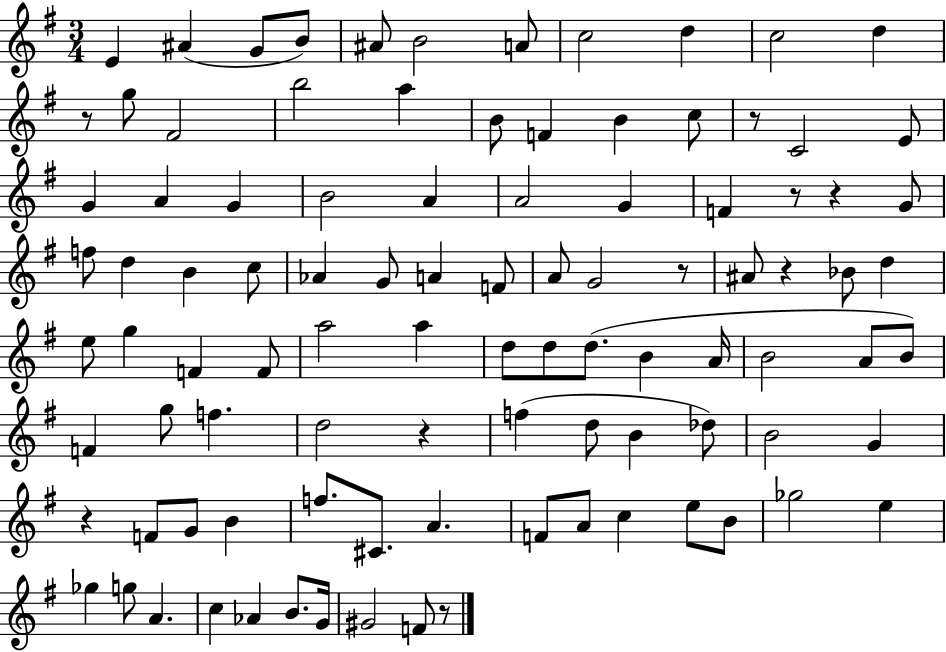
{
  \clef treble
  \numericTimeSignature
  \time 3/4
  \key g \major
  e'4 ais'4( g'8 b'8) | ais'8 b'2 a'8 | c''2 d''4 | c''2 d''4 | \break r8 g''8 fis'2 | b''2 a''4 | b'8 f'4 b'4 c''8 | r8 c'2 e'8 | \break g'4 a'4 g'4 | b'2 a'4 | a'2 g'4 | f'4 r8 r4 g'8 | \break f''8 d''4 b'4 c''8 | aes'4 g'8 a'4 f'8 | a'8 g'2 r8 | ais'8 r4 bes'8 d''4 | \break e''8 g''4 f'4 f'8 | a''2 a''4 | d''8 d''8 d''8.( b'4 a'16 | b'2 a'8 b'8) | \break f'4 g''8 f''4. | d''2 r4 | f''4( d''8 b'4 des''8) | b'2 g'4 | \break r4 f'8 g'8 b'4 | f''8. cis'8. a'4. | f'8 a'8 c''4 e''8 b'8 | ges''2 e''4 | \break ges''4 g''8 a'4. | c''4 aes'4 b'8. g'16 | gis'2 f'8 r8 | \bar "|."
}